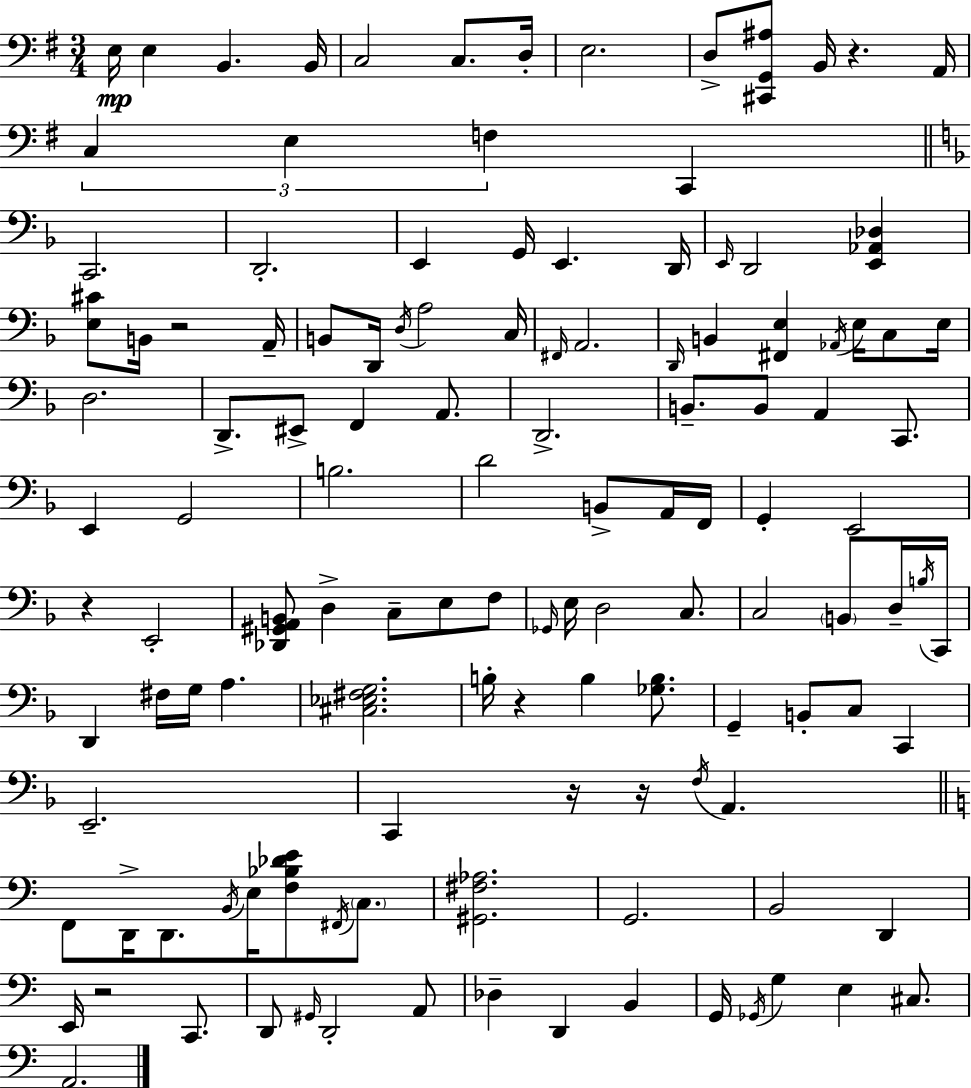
{
  \clef bass
  \numericTimeSignature
  \time 3/4
  \key g \major
  e16\mp e4 b,4. b,16 | c2 c8. d16-. | e2. | d8-> <cis, g, ais>8 b,16 r4. a,16 | \break \tuplet 3/2 { c4 e4 f4 } c,4 | \bar "||" \break \key d \minor c,2. | d,2.-. | e,4 g,16 e,4. d,16 | \grace { e,16 } d,2 <e, aes, des>4 | \break <e cis'>8 b,16 r2 a,16-- | b,8 d,16 \acciaccatura { d16 } a2 c16 | \grace { fis,16 } a,2. | \grace { d,16 } b,4 <fis, e>4 \acciaccatura { aes,16 } e16 c8 e16 | \break d2. | d,8.-> eis,8-> f,4 a,8. | d,2.-> | b,8.-- b,8 a,4 c,8. | \break e,4 g,2 | b2. | d'2 b,8-> a,16 f,16 | g,4-. e,2 | \break r4 e,2-. | <des, gis, a, b,>8 d4-> c8-- e8 f8 | \grace { ges,16 } e16 d2 c8. | c2 \parenthesize b,8 d16-- \acciaccatura { b16 } c,16 | \break d,4 fis16 g16 a4. | <cis ees fis g>2. | b16-. r4 b4 <ges b>8. | g,4-- b,8-. c8 c,4 | \break e,2.-- | c,4 r16 r16 \acciaccatura { f16 } a,4. | \bar "||" \break \key a \minor f,8 d,16-> d,8. \acciaccatura { b,16 } e16 <f bes des' e'>8 \acciaccatura { fis,16 } \parenthesize c8. | <gis, fis aes>2. | g,2. | b,2 d,4 | \break e,16 r2 c,8. | d,8 \grace { gis,16 } d,2-. a,8 | des4-- d,4 b,4 | g,16 \acciaccatura { ges,16 } g4 e4 cis8. | \break a,2. | \bar "|."
}